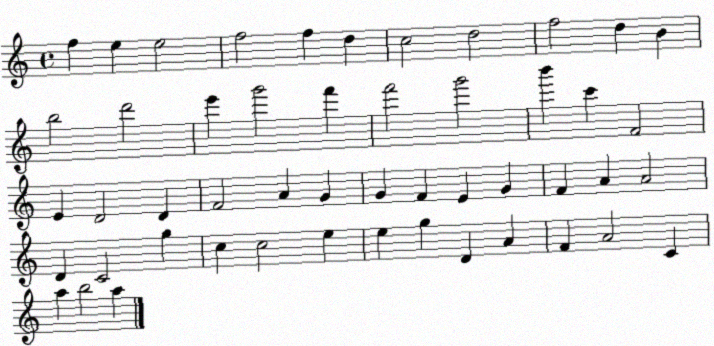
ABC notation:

X:1
T:
M:C
L:1/8
K:C
f2 e2 e4 | f4 f2 d2 | c4 d4 | f4 d2 B2 |
b4 d'4 | e'2 g'4 f'2 | f'4 g'4 | b'2 c'2 F4 |
E2 D4 D2 | F4 A2 G2 | G2 F2 E2 G2 | F2 A2 A4 |
D2 C4 g2 | c2 c4 e2 | e2 g2 D2 A2 | F2 A4 C2 |
a2 b4 a2 |]